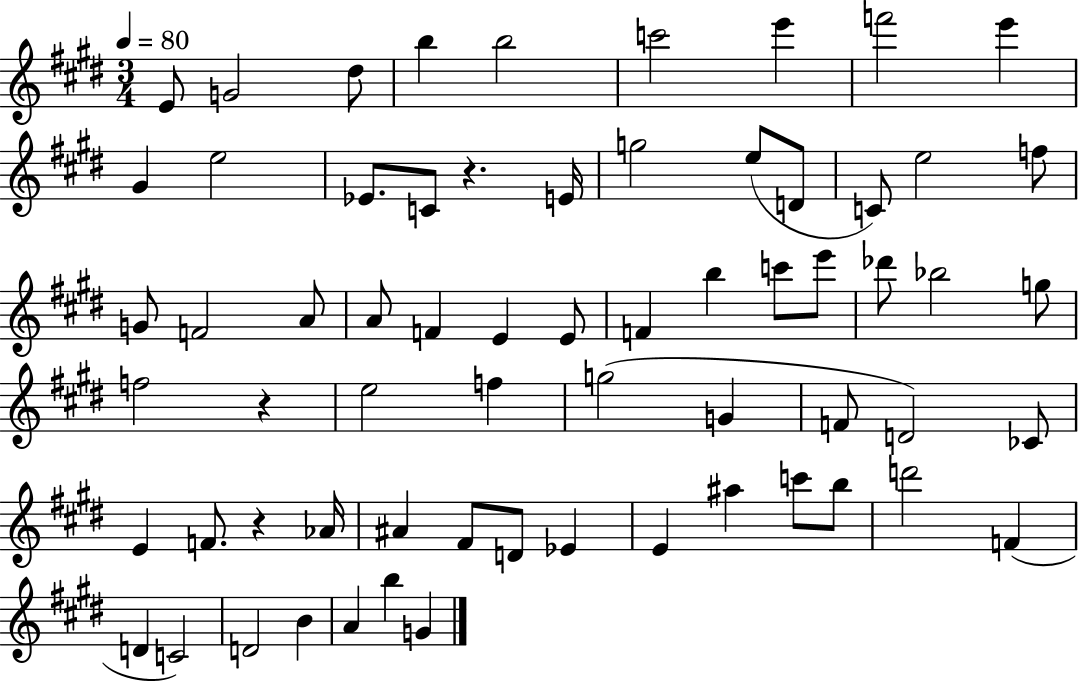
E4/e G4/h D#5/e B5/q B5/h C6/h E6/q F6/h E6/q G#4/q E5/h Eb4/e. C4/e R/q. E4/s G5/h E5/e D4/e C4/e E5/h F5/e G4/e F4/h A4/e A4/e F4/q E4/q E4/e F4/q B5/q C6/e E6/e Db6/e Bb5/h G5/e F5/h R/q E5/h F5/q G5/h G4/q F4/e D4/h Cb4/e E4/q F4/e. R/q Ab4/s A#4/q F#4/e D4/e Eb4/q E4/q A#5/q C6/e B5/e D6/h F4/q D4/q C4/h D4/h B4/q A4/q B5/q G4/q